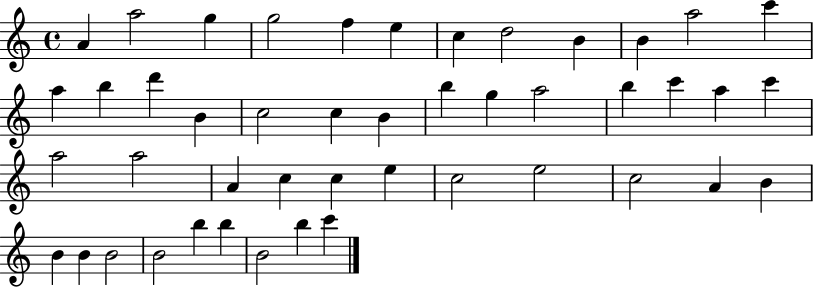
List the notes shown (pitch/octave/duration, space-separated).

A4/q A5/h G5/q G5/h F5/q E5/q C5/q D5/h B4/q B4/q A5/h C6/q A5/q B5/q D6/q B4/q C5/h C5/q B4/q B5/q G5/q A5/h B5/q C6/q A5/q C6/q A5/h A5/h A4/q C5/q C5/q E5/q C5/h E5/h C5/h A4/q B4/q B4/q B4/q B4/h B4/h B5/q B5/q B4/h B5/q C6/q